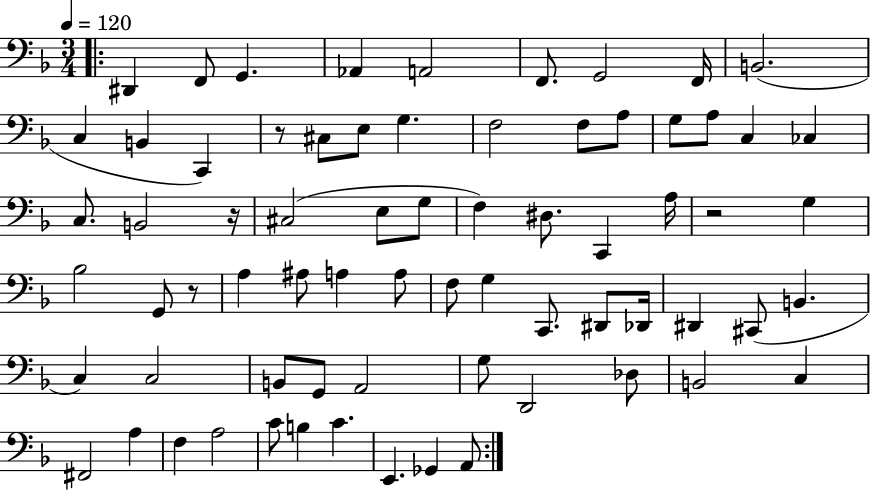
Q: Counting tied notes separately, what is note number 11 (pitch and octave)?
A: B2